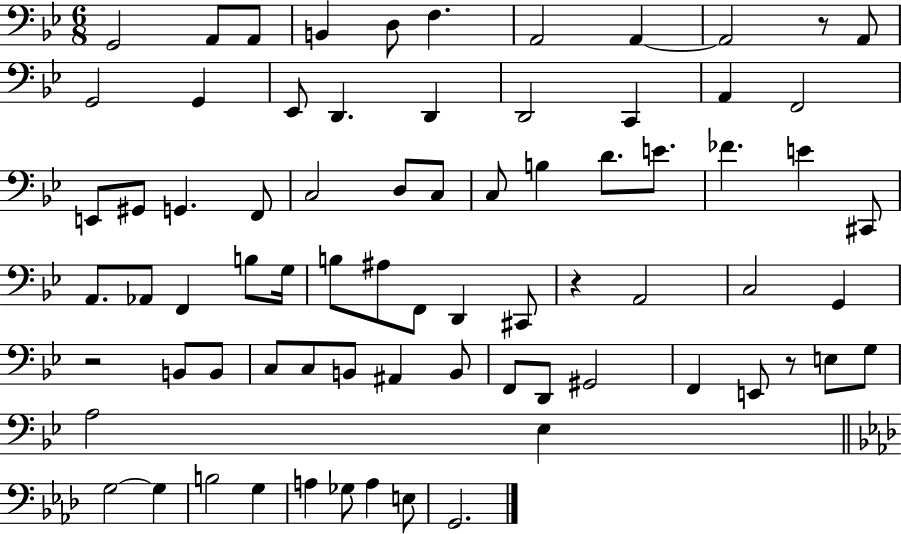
{
  \clef bass
  \numericTimeSignature
  \time 6/8
  \key bes \major
  g,2 a,8 a,8 | b,4 d8 f4. | a,2 a,4~ | a,2 r8 a,8 | \break g,2 g,4 | ees,8 d,4. d,4 | d,2 c,4 | a,4 f,2 | \break e,8 gis,8 g,4. f,8 | c2 d8 c8 | c8 b4 d'8. e'8. | fes'4. e'4 cis,8 | \break a,8. aes,8 f,4 b8 g16 | b8 ais8 f,8 d,4 cis,8 | r4 a,2 | c2 g,4 | \break r2 b,8 b,8 | c8 c8 b,8 ais,4 b,8 | f,8 d,8 gis,2 | f,4 e,8 r8 e8 g8 | \break a2 ees4 | \bar "||" \break \key aes \major g2~ g4 | b2 g4 | a4 ges8 a4 e8 | g,2. | \break \bar "|."
}